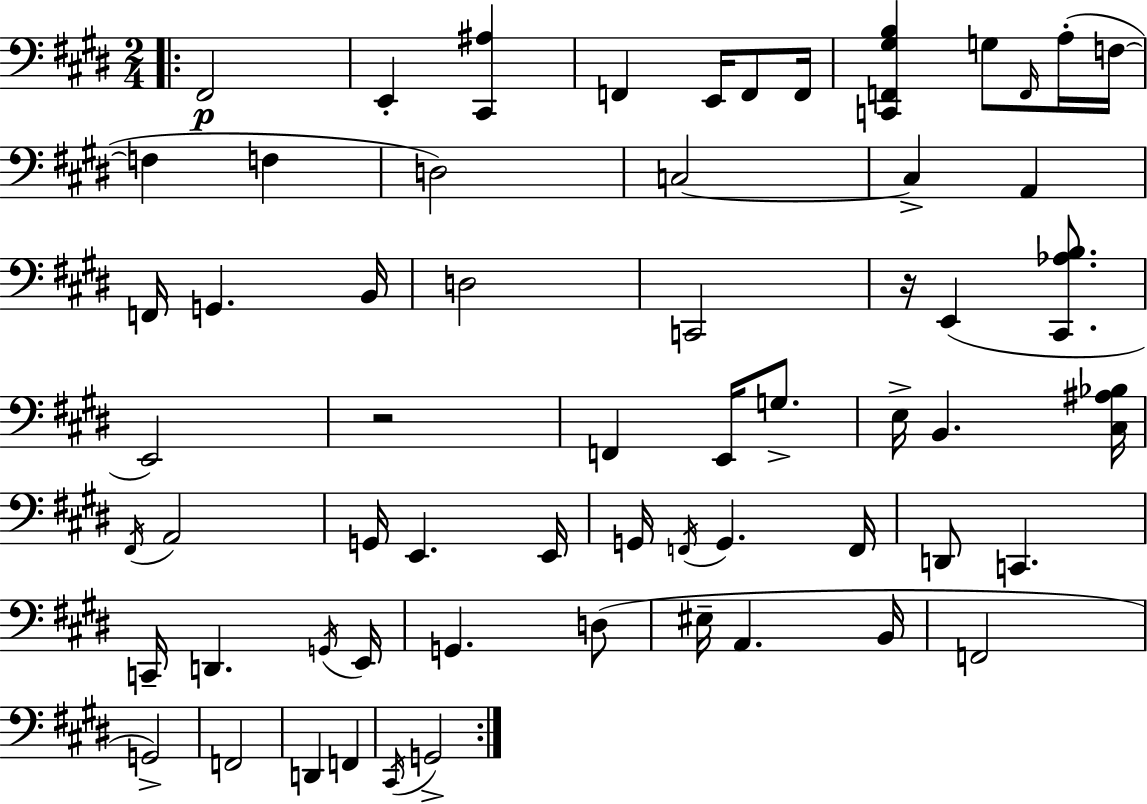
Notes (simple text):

F#2/h E2/q [C#2,A#3]/q F2/q E2/s F2/e F2/s [C2,F2,G#3,B3]/q G3/e {F2/s} A3/s F3/s F3/q F3/q D3/h C3/h C3/q A2/q F2/s G2/q. B2/s D3/h C2/h R/s E2/q [C#2,Ab3,B3]/e. E2/h R/h F2/q E2/s G3/e. E3/s B2/q. [C#3,A#3,Bb3]/s {F#2/s} A2/h G2/s E2/q. E2/s G2/s {F2/s} G2/q. F2/s D2/e C2/q. C2/s D2/q. {G2/s} E2/s G2/q. D3/e E#3/s A2/q. B2/s F2/h G2/h F2/h D2/q F2/q {C#2/s} G2/h